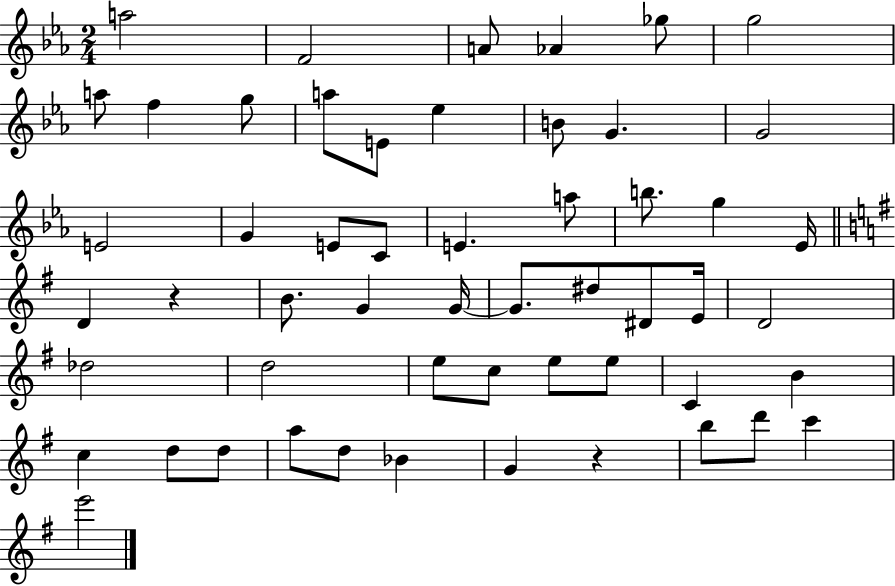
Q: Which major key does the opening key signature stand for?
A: Eb major